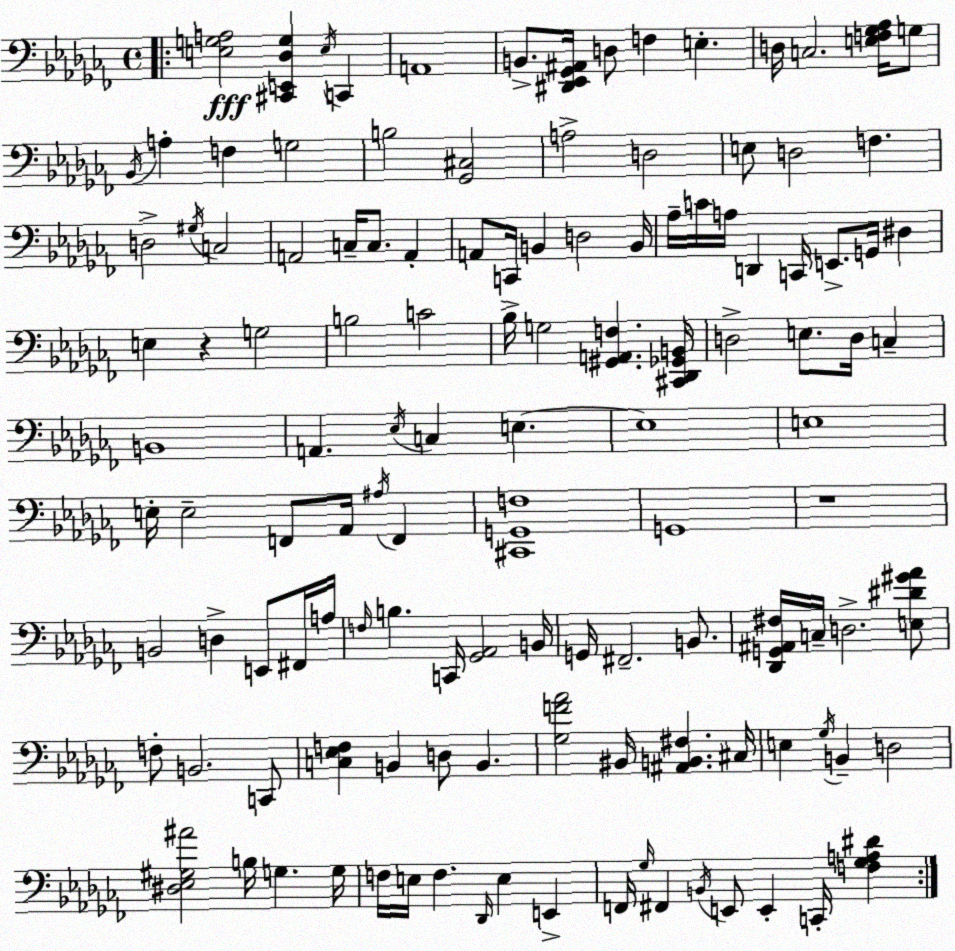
X:1
T:
M:C
L:1/8
K:Abm clef=bass
|: !fff![=E,=G,=A,]4 [^C,,=E,,D,=G,]2 {/=E,/2} =C,,2 | =A,,8 | !accent!=B,,3/2 [^D,,E,,G,,^A,,]/2 =D, =F,2 .=E,3 | =D,/2 =C,6 [=E,=F,G,A,]/2 =G, |
{/B,,/2} .=A,2 =F,2 =G,4 | =B,4 [G,,^C,]4 | !accent!=A,4 =D,4 | =E, =D,4 =F,3 |
!accent!=D,4 {/^G,/2} =C,4 | =A,,4 !tenuto!=C,/2 =C,3/2 .=A,,2 | =A,, =C,,/2 =B,,2 =D,4 =B,,/2 | !tenuto!A,/2 =C/2 =A,/2 =D,,2 =C,,/2 !accent!=E,,3/2 =G,,/2 ^D,2 |
=E,2 z2 =G,4 | =B,4 =C4 | !accent!B,/2 =G,4 [^G,,=A,,=F,]3 [^C,,D,,_G,,=B,,]/2 | !accent!=D,4 =E,3/2 =D,/2 !tenuto!=C,2 |
=B,,8 | =A,,3 {/E,/2} =C,2 =E,3- | =E,8 | =E,8 |
.=E,/2 !tenuto!=E,4 =F,, A,,/2 {/^A,/2} =F,,2 | [^C,,=G,,=F,]8 | =G,,8 | z8 |
=B,,4 !accent!=D,2 =E,, ^F,,/2 =A,/2 | {=F,/2} =B,3 =C,,/2 [G,,A,,]4 =B,,/2 | =G,,/2 !tenuto!^F,,6 =B,,3/2 | [D,,=G,,^A,,^F,]/2 !tenuto!=C,/2 !accent!=D,6 [=E,^D^G_A] |
.=F, =B,,6 =C,, | [=C,E,=F,]2 =B,,2 =D, =B,,3 | [G,=FA]4 ^B,,/2 [^A,,=B,,^F,]3 ^C,/2 | =E,2 {/G,/2} !tenuto!=B,,2 =D,4 |
[^D,E,^G,^A]4 =B,/2 =G,3 =G,/2 | =F,/2 =E,/2 =F,3 {D,,/2} =E,2 !accent!=E,,2 | =F,,/2 {G,/2} ^F,,2 {/=B,,/2} =E,, .=E,,2 .=C,,/2 [=F,G,=A,^D]2 :|